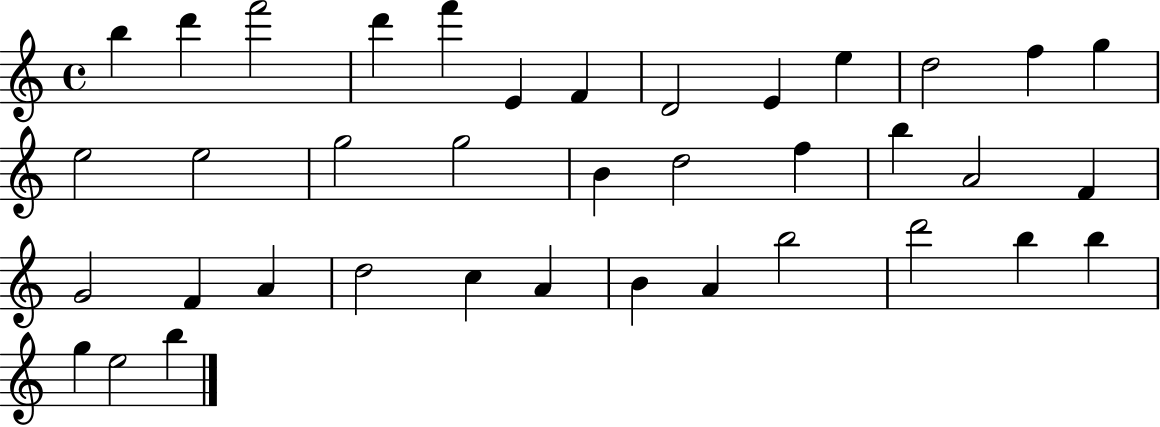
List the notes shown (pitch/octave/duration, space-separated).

B5/q D6/q F6/h D6/q F6/q E4/q F4/q D4/h E4/q E5/q D5/h F5/q G5/q E5/h E5/h G5/h G5/h B4/q D5/h F5/q B5/q A4/h F4/q G4/h F4/q A4/q D5/h C5/q A4/q B4/q A4/q B5/h D6/h B5/q B5/q G5/q E5/h B5/q